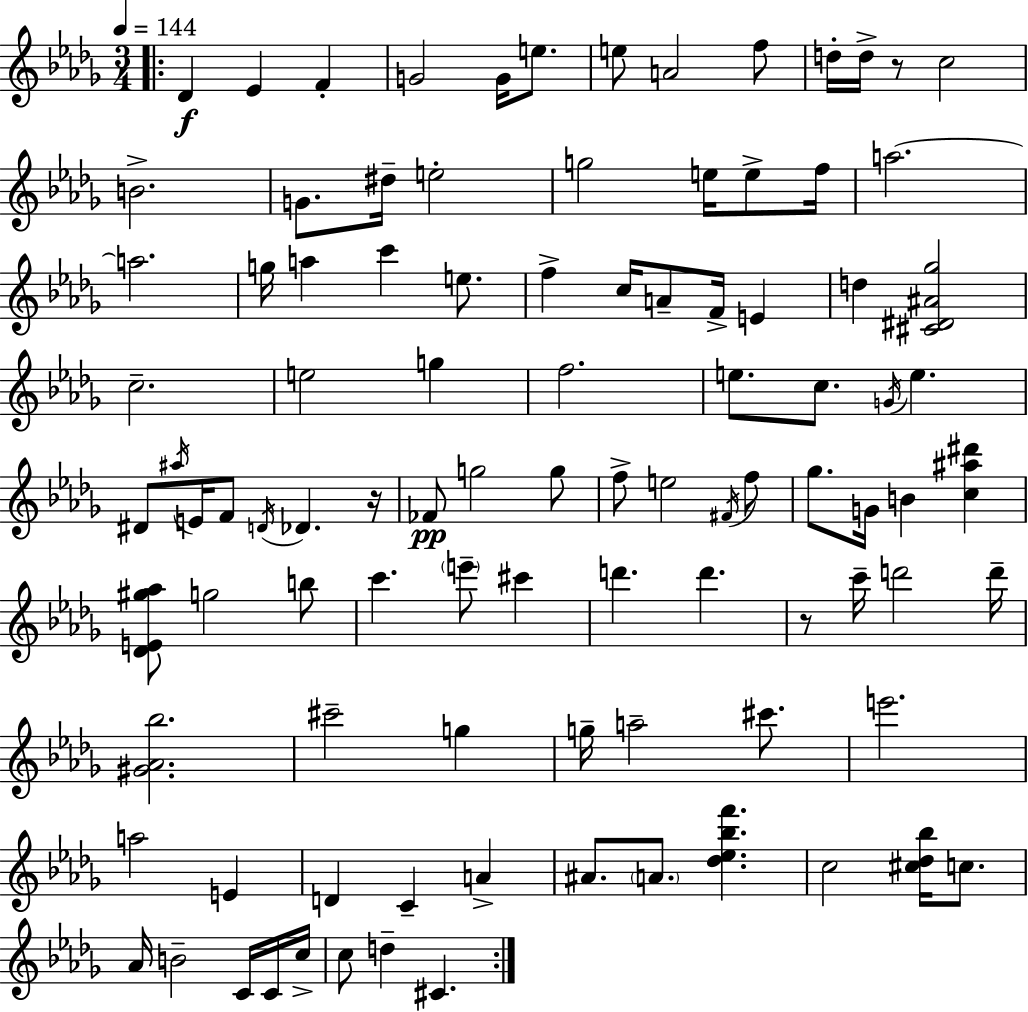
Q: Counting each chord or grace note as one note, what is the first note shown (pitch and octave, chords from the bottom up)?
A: Db4